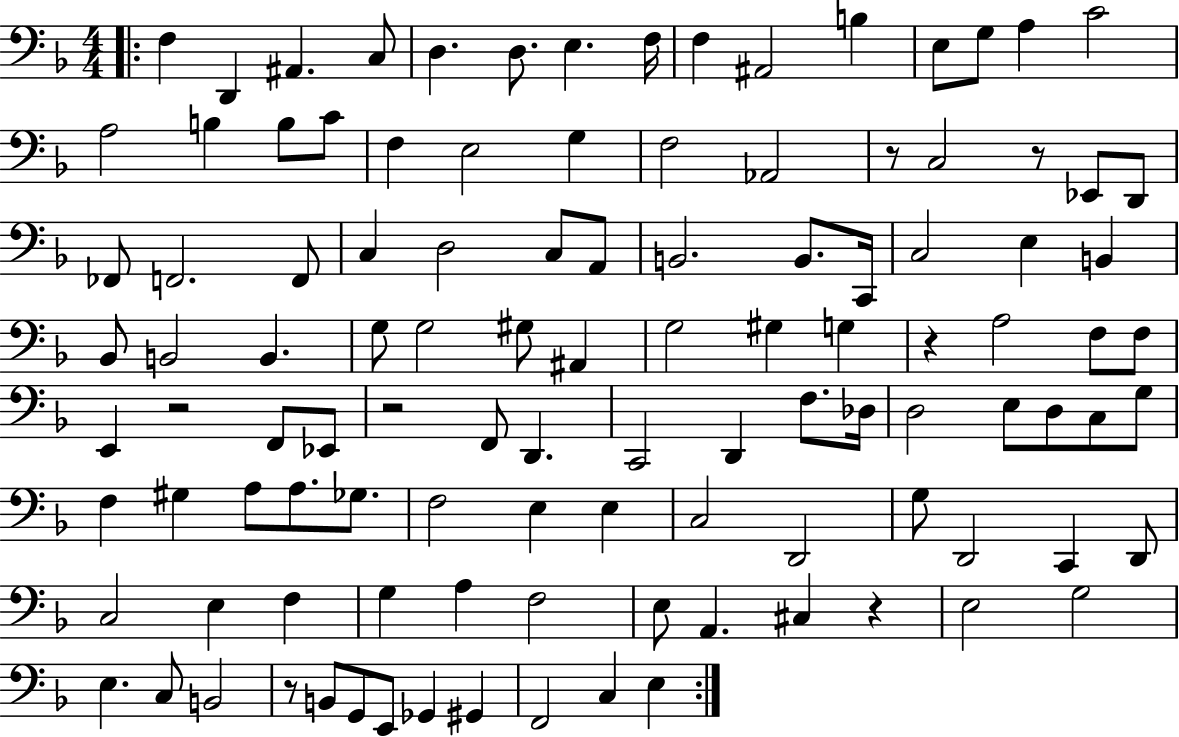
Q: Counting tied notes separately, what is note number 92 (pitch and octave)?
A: G3